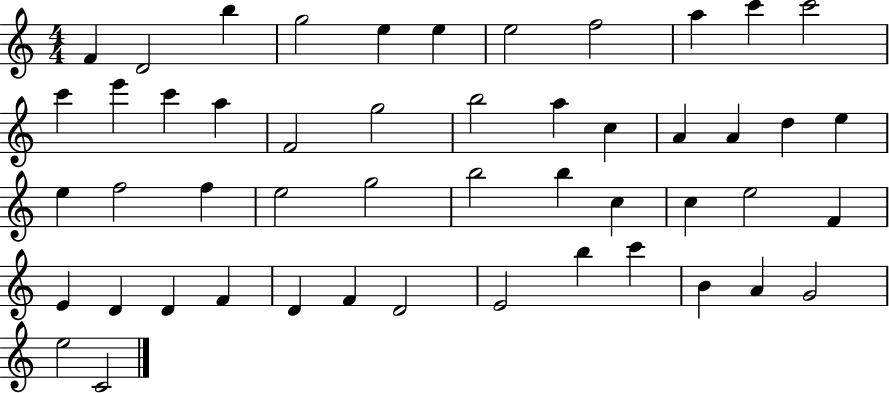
X:1
T:
M:4/4
L:1/8
K:C
F2 D4 b2 | g4 e2 e2 | e4 f4 | a2 c'2 c'4 |
c'2 e'2 c'2 a2 | F4 g4 | b4 a2 c2 | A2 A2 d2 e2 |
e2 f4 f2 | e4 g4 | b4 b2 c2 | c2 e4 F2 |
E2 D2 D2 F2 | D2 F2 D4 | E4 b2 c'2 | B2 A2 G4 |
e4 C4 |]